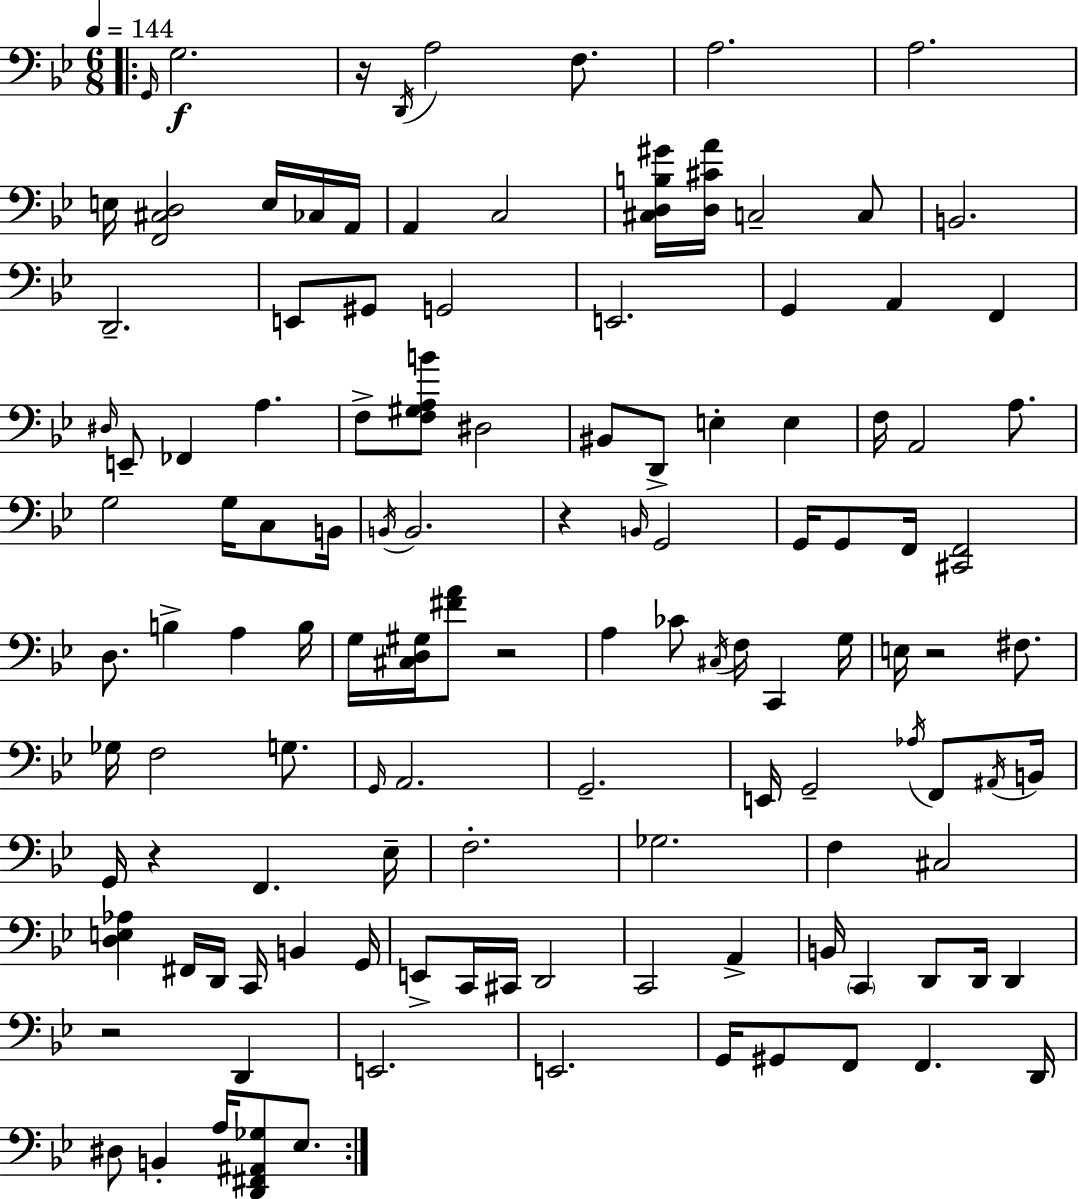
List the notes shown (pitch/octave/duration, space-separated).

{G2/s} G3/h. R/s {D2/s} A3/h F3/e. A3/h. A3/h. E3/s [F2,C#3,D3]/h E3/s Cb3/s A2/s A2/q C3/h [C#3,D3,B3,G#4]/s [D3,C#4,A4]/s C3/h C3/e B2/h. D2/h. E2/e G#2/e G2/h E2/h. G2/q A2/q F2/q {D#3/s} E2/e Fb2/q A3/q. F3/e [F3,G#3,A3,B4]/e D#3/h B#2/e D2/e E3/q E3/q F3/s A2/h A3/e. G3/h G3/s C3/e B2/s {B2/s} B2/h. R/q {B2/s} G2/h G2/s G2/e F2/s [C#2,F2]/h D3/e. B3/q A3/q B3/s G3/s [C#3,D3,G#3]/s [F#4,A4]/e R/h A3/q Cb4/e {C#3/s} F3/s C2/q G3/s E3/s R/h F#3/e. Gb3/s F3/h G3/e. {G2/s} A2/h. G2/h. E2/s G2/h {Ab3/s} F2/e {A#2/s} B2/s G2/s R/q F2/q. Eb3/s F3/h. Gb3/h. F3/q C#3/h [D3,E3,Ab3]/q F#2/s D2/s C2/s B2/q G2/s E2/e C2/s C#2/s D2/h C2/h A2/q B2/s C2/q D2/e D2/s D2/q R/h D2/q E2/h. E2/h. G2/s G#2/e F2/e F2/q. D2/s D#3/e B2/q A3/s [D2,F#2,A#2,Gb3]/e Eb3/e.